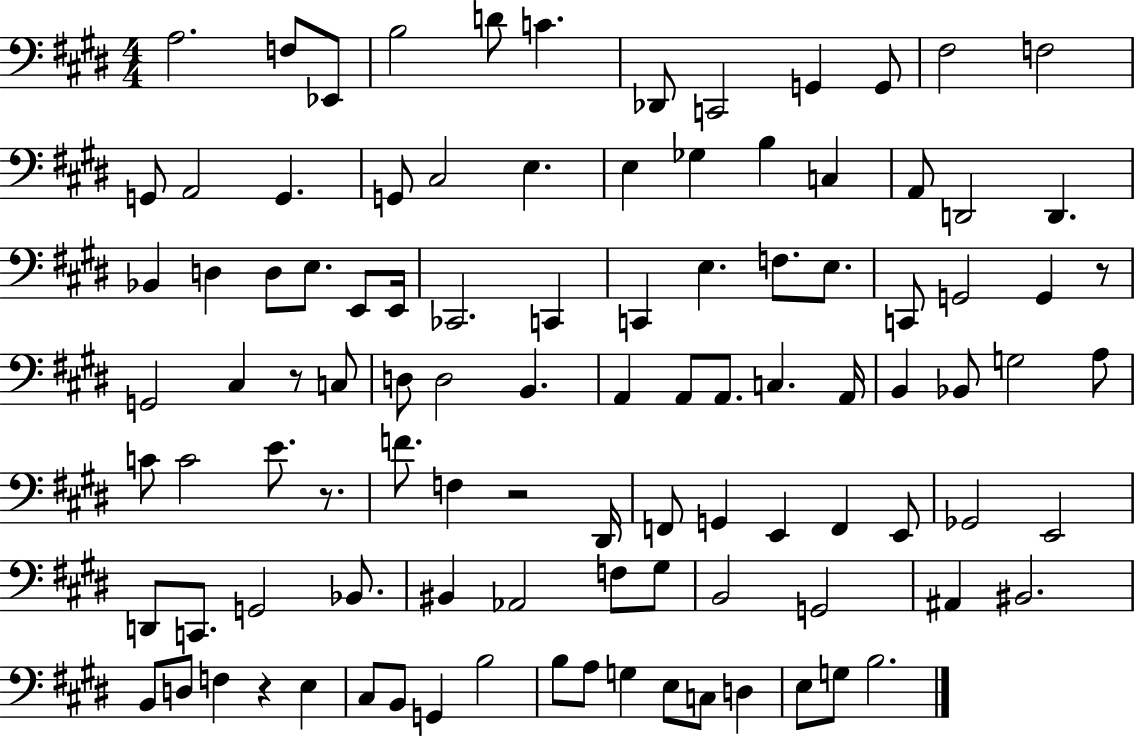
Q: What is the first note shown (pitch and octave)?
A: A3